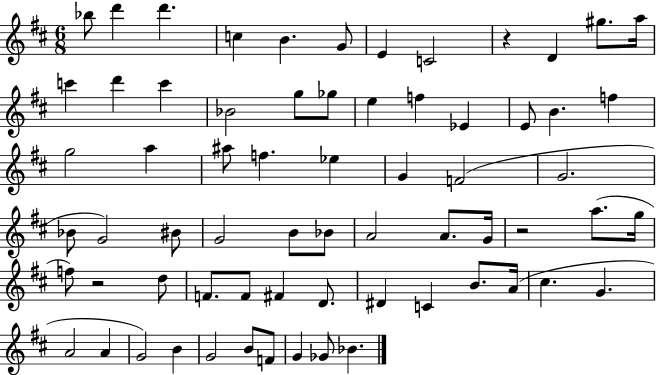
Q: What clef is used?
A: treble